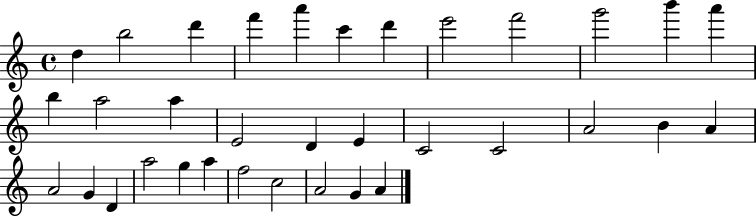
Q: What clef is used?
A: treble